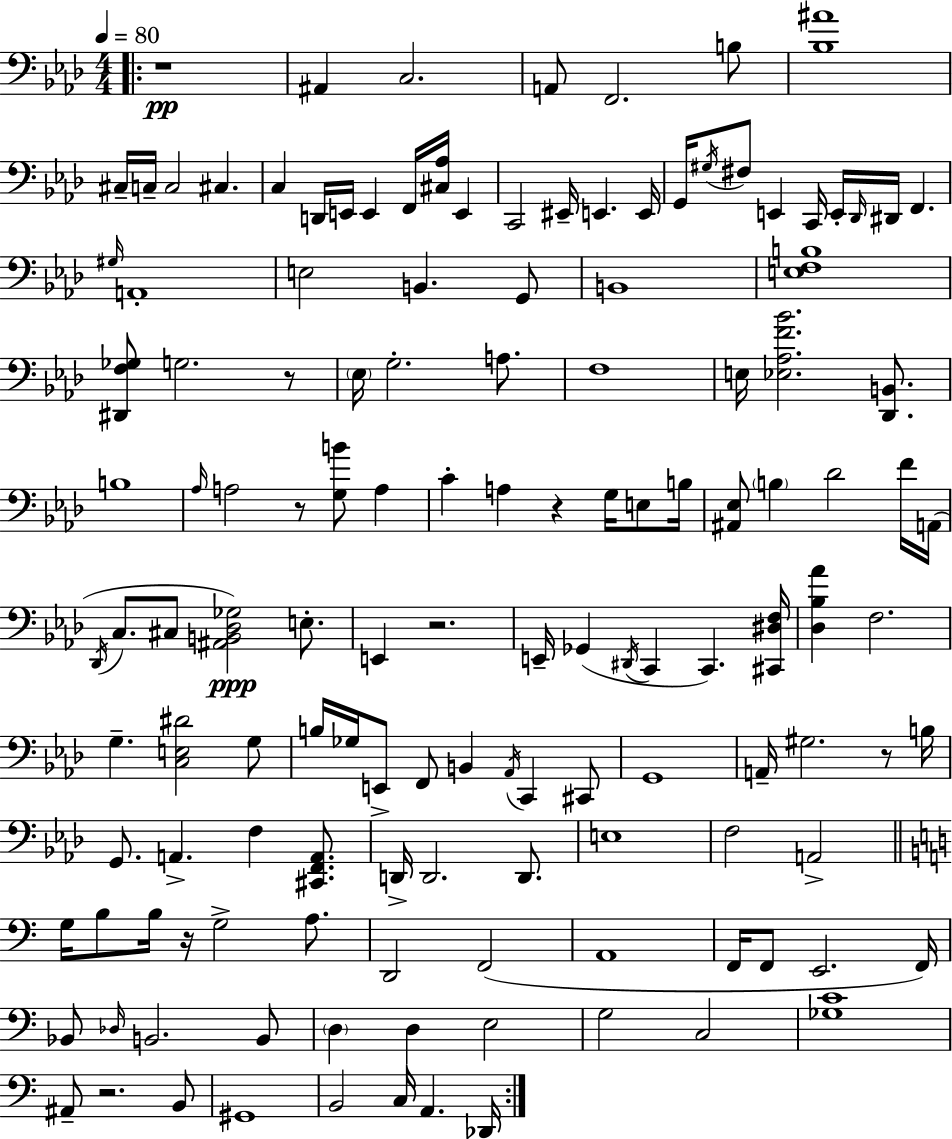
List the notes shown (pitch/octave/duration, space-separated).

R/w A#2/q C3/h. A2/e F2/h. B3/e [Bb3,A#4]/w C#3/s C3/s C3/h C#3/q. C3/q D2/s E2/s E2/q F2/s [C#3,Ab3]/s E2/q C2/h E#2/s E2/q. E2/s G2/s {G#3/s} F#3/e E2/q C2/s E2/s {Db2/s} D#2/s F2/q. {G#3/s} A2/w E3/h B2/q. G2/e B2/w [E3,F3,B3]/w [D#2,F3,Gb3]/e G3/h. R/e Eb3/s G3/h. A3/e. F3/w E3/s [Eb3,Ab3,F4,Bb4]/h. [Db2,B2]/e. B3/w {Ab3/s} A3/h R/e [G3,B4]/e A3/q C4/q A3/q R/q G3/s E3/e B3/s [A#2,Eb3]/e B3/q Db4/h F4/s A2/s {Db2/s} C3/e. C#3/e [A#2,B2,Db3,Gb3]/h E3/e. E2/q R/h. E2/s Gb2/q {D#2/s} C2/q C2/q. [C#2,D#3,F3]/s [Db3,Bb3,Ab4]/q F3/h. G3/q. [C3,E3,D#4]/h G3/e B3/s Gb3/s E2/e F2/e B2/q {Ab2/s} C2/q C#2/e G2/w A2/s G#3/h. R/e B3/s G2/e. A2/q. F3/q [C#2,F2,A2]/e. D2/s D2/h. D2/e. E3/w F3/h A2/h G3/s B3/e B3/s R/s G3/h A3/e. D2/h F2/h A2/w F2/s F2/e E2/h. F2/s Bb2/e {Db3/s} B2/h. B2/e D3/q D3/q E3/h G3/h C3/h [Gb3,C4]/w A#2/e R/h. B2/e G#2/w B2/h C3/s A2/q. Db2/s